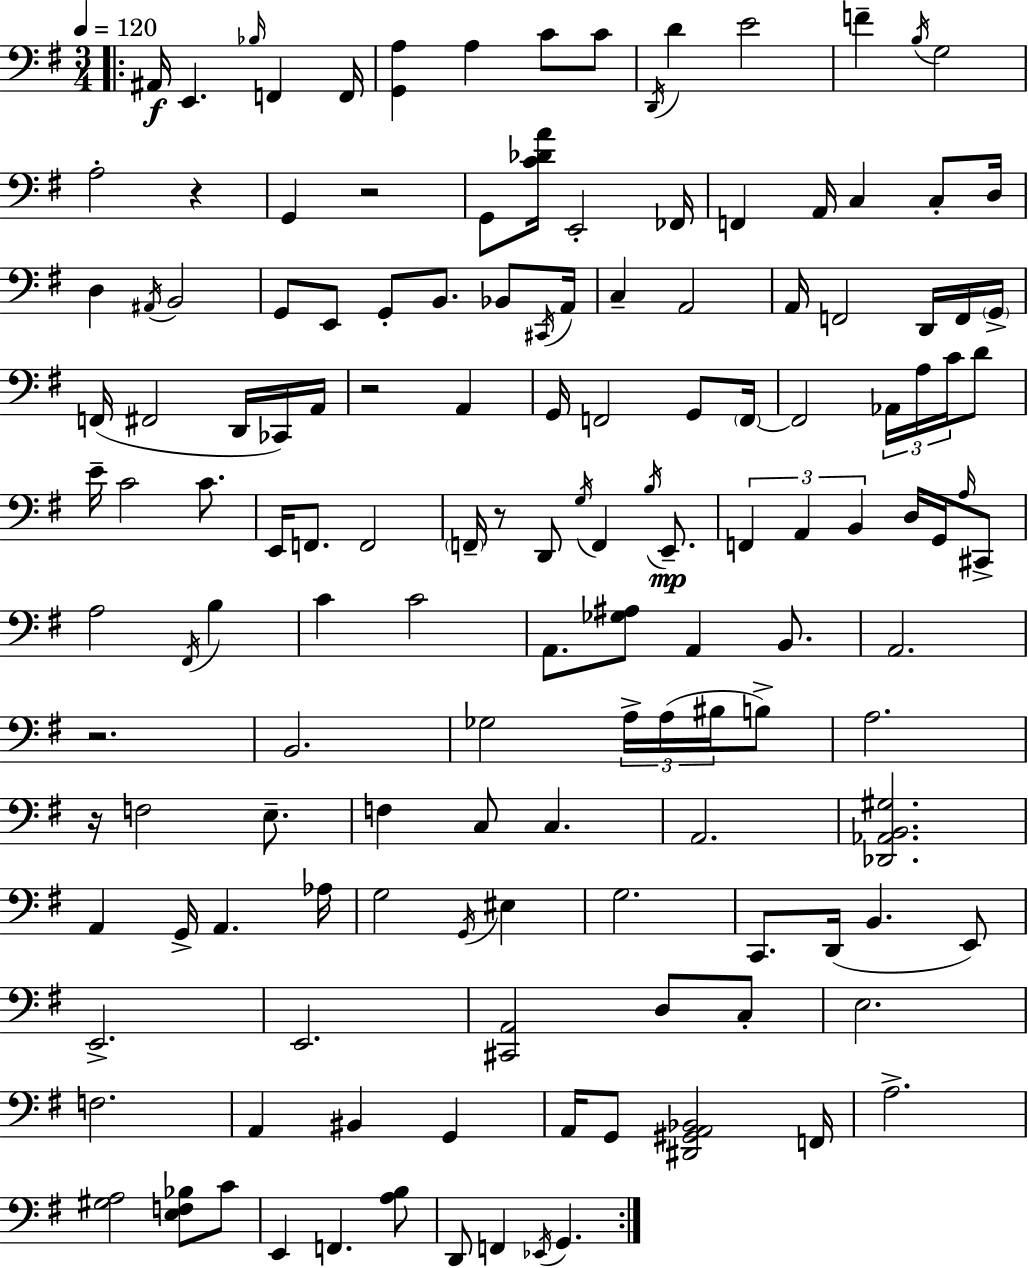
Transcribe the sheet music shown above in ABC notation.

X:1
T:
M:3/4
L:1/8
Q:1/4=120
K:Em clef=bass
|: !f!^A,,/2 E,,3 {_B,/2} =F,,2 =F,,/2 | [G,,A,]2 A,2 C C | {/D,,/2} D2 E4 | !tenuto!=F2 {/B,/2} G,4 |
.A,4 z2 | G,,2 z4 | G,, [C_DA]/2 .E,,4 _F,,/2 | =F,,2 A,,/2 C,2 .C, D,/2 |
D,2 {/^A,,/2} B,,4 | G,, E,, .G,, B,,3/2 _B,, {/^C,,/2} A,,/2 | !tenuto!C,2 A,,4 | A,,/2 =F,,4 D,,/2 =F,,/2 !accent!G,,/2 |
(=F,,/2 ^F,,4 D,,/2 _C,,/2) A,,/2 | z4 A,,2 | G,,/2 =F,,4 G,, =F,,/2- | =F,,4 (3_A,,/2 =A,/2 C/2 D |
!tenuto!E/2 C4 C3/2 | E,,/2 =F,,3/2 =F,,4 | !tenuto!=F,,/2 z D,, {/G,/2} =F,,2 {/B,/2} !mp!!tenuto!E,,3/2 | (3=F,,2 A,,2 B,,2 D,/2 G,,/2 {A,/2} !accent!^C,, |
A,4 {/F,,/2} B,2 | C2 C4 | A,,3/2 [_G,^A,] =A,,2 B,,3/2 | A,,6 |
z6 | B,,6 | _G,4 (3!accent!A,/2 (A,/2 ^B,/2 !accent!=B,) | A,6 |
z/2 =F,4 !tenuto!E,3/2 | =F,2 C, C,3 | A,,6 | [_D,,_A,,B,,^G,]6 |
A,,2 !accent!G,,/2 A,,3 _A,/2 | G,4 {/G,,/2} ^E,2 | G,6 | C,,3/2 (D,,/2 B,,3 E,,) |
!accent!E,,6 | E,,6 | [^C,,A,,]4 D, .=C, | E,6 |
=F,6 | A,,2 ^B,,2 G,,2 | A,,/2 G,, [^D,,^G,,A,,_B,,]4 =F,,/2 | !accent!A,6 |
[^G,A,]4 [E,=F,_B,] C | E,,2 =F,,3 [A,B,] | D,, =F,,2 {/_E,,/2} G,,3 :|